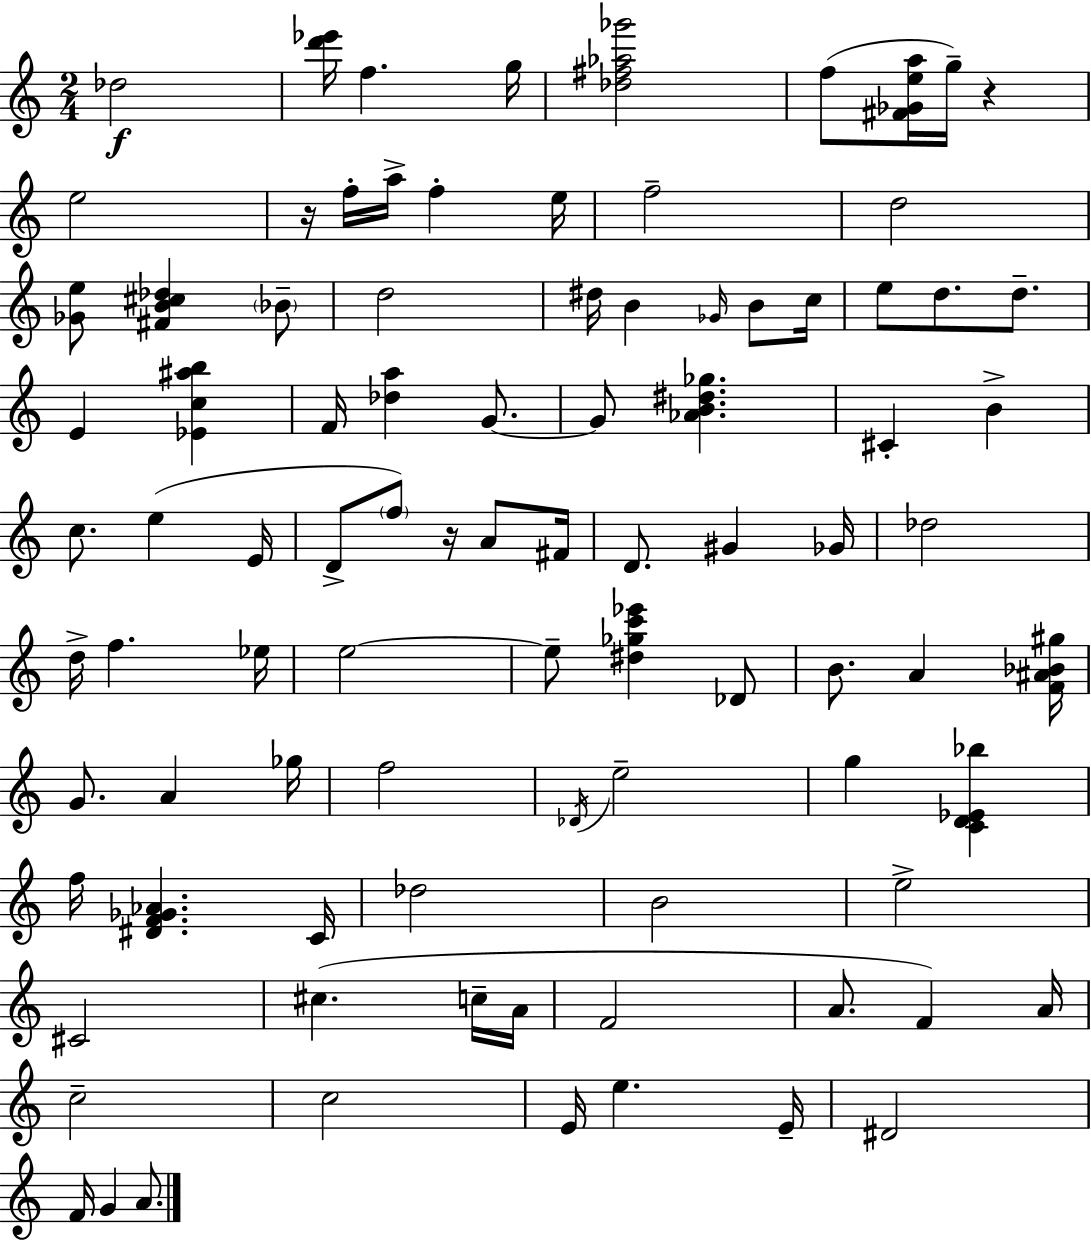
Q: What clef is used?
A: treble